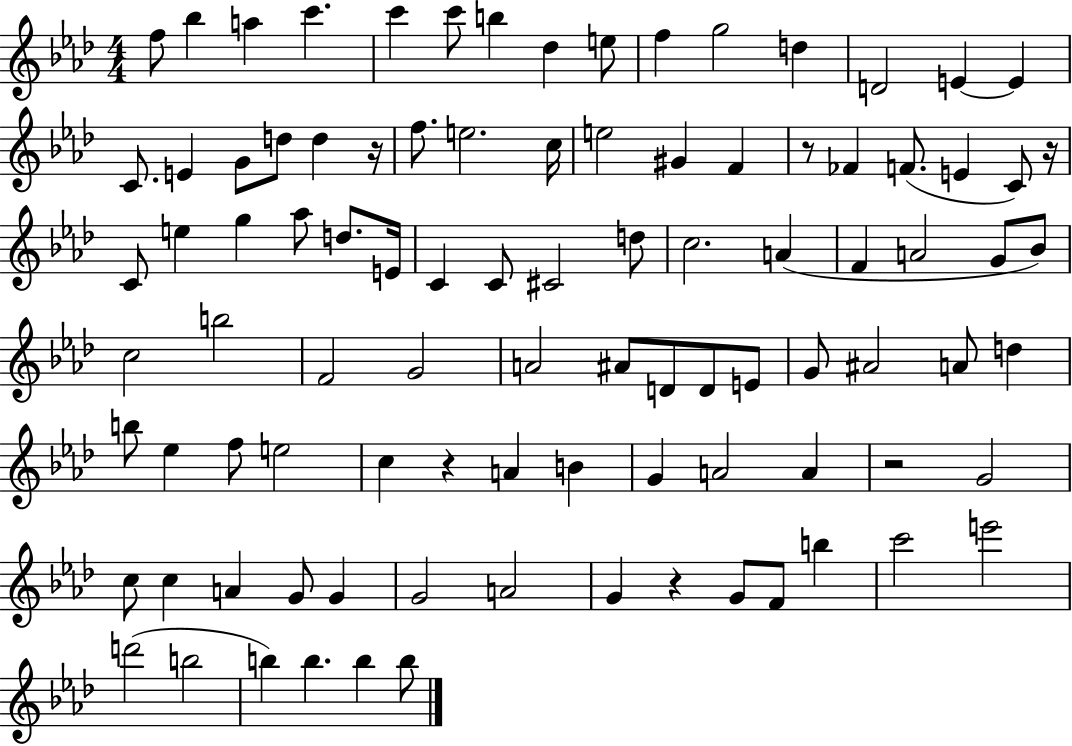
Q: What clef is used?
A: treble